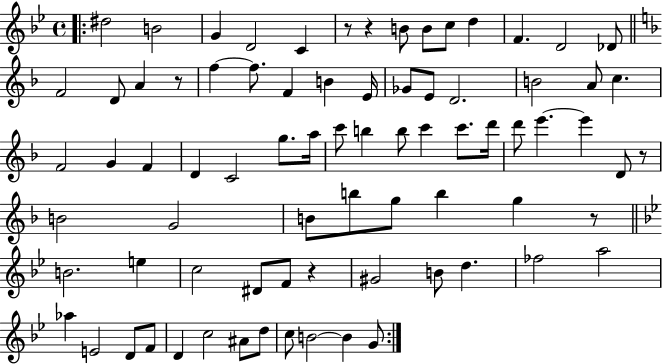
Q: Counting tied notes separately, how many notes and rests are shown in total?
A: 78